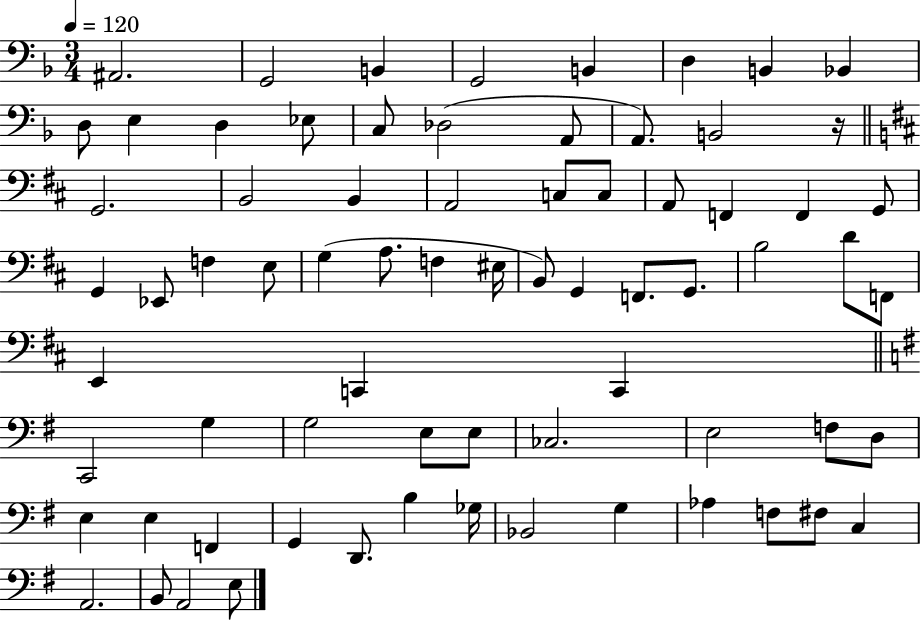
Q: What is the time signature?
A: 3/4